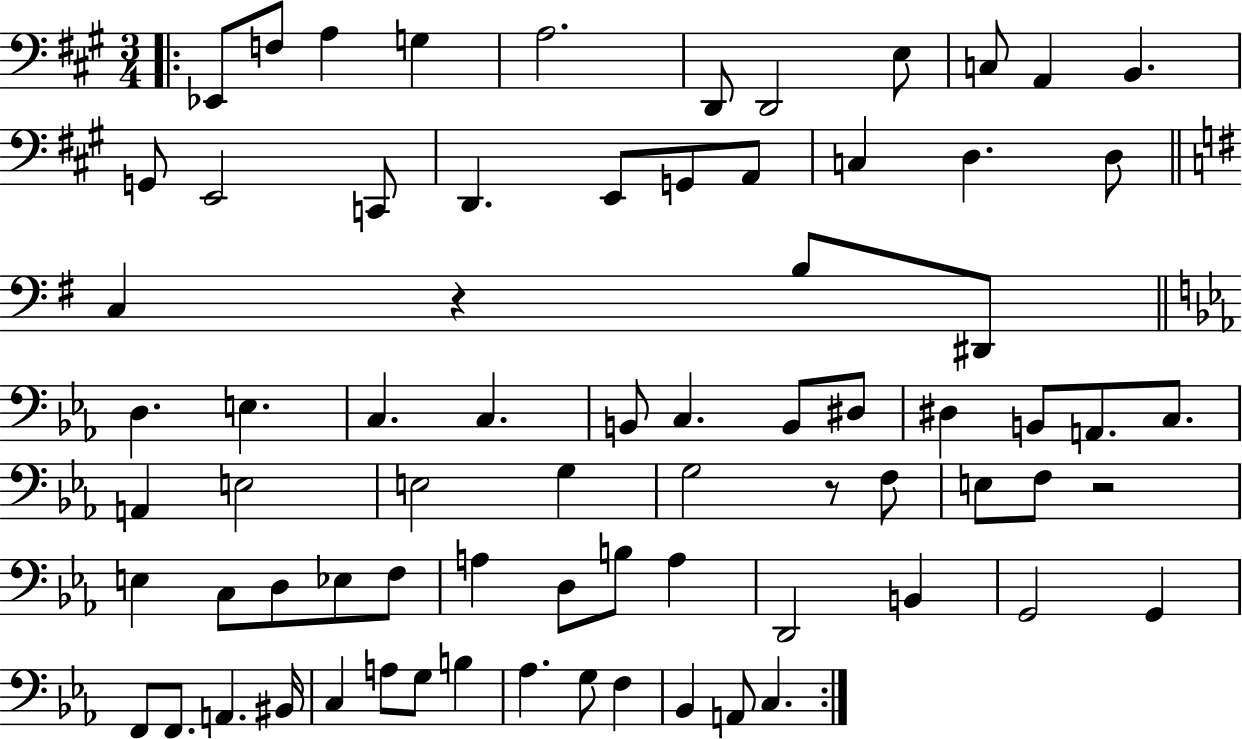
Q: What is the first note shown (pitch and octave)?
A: Eb2